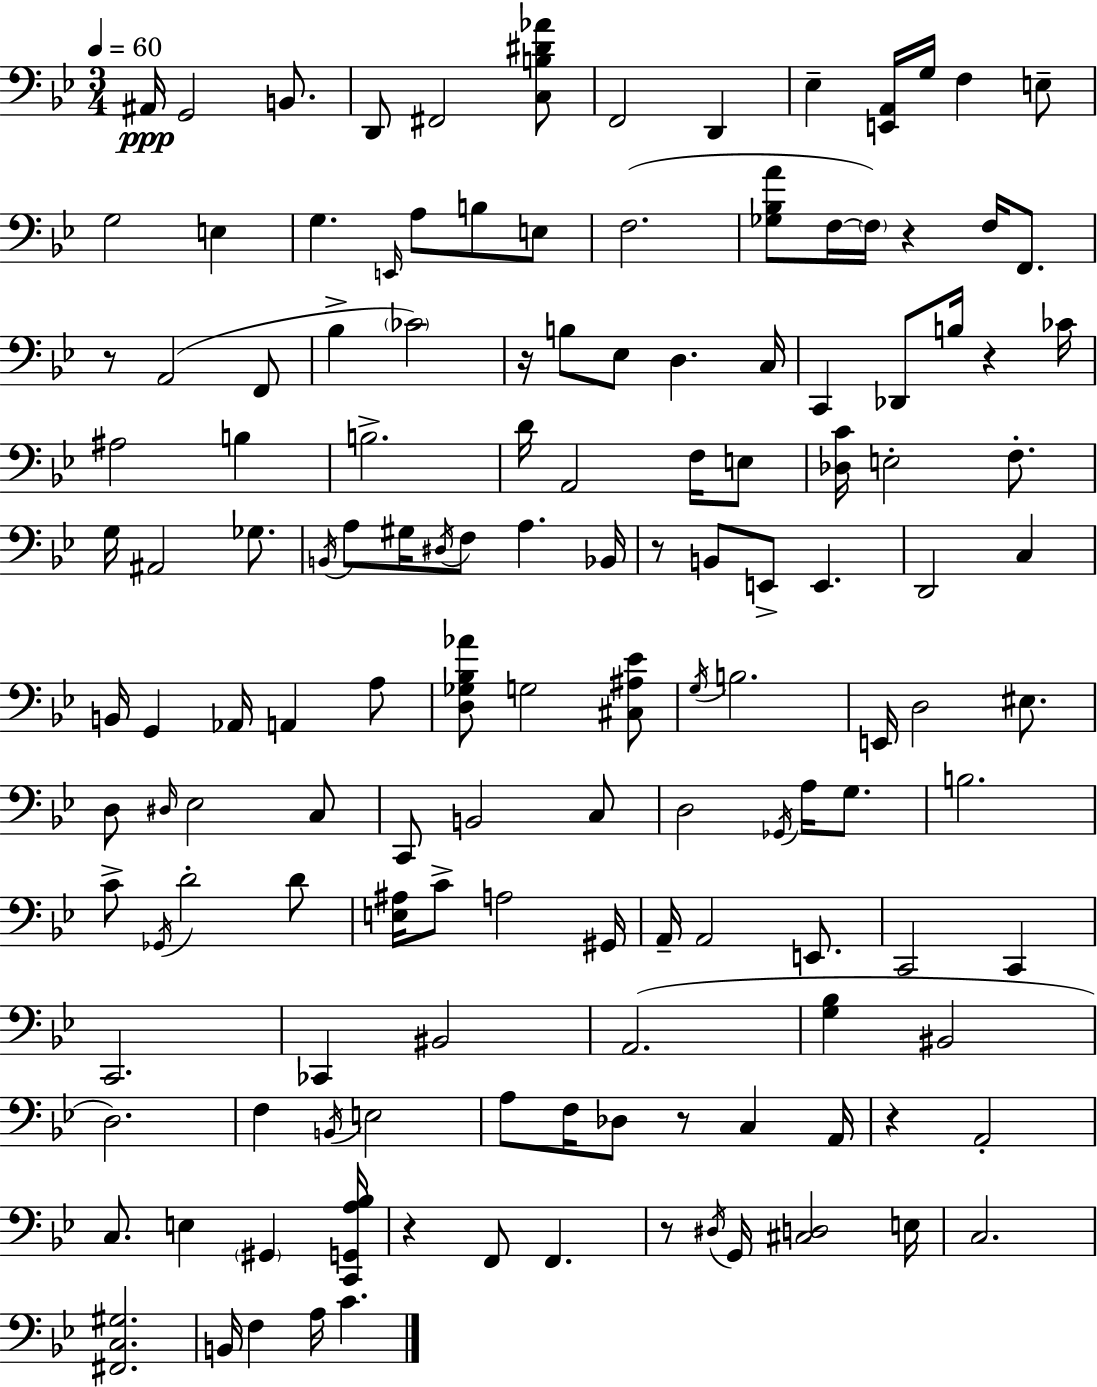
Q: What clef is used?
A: bass